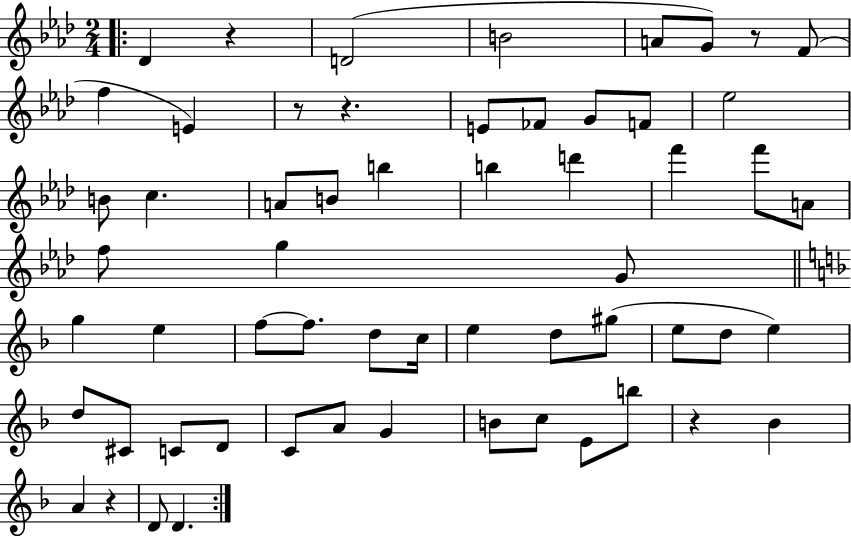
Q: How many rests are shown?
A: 6